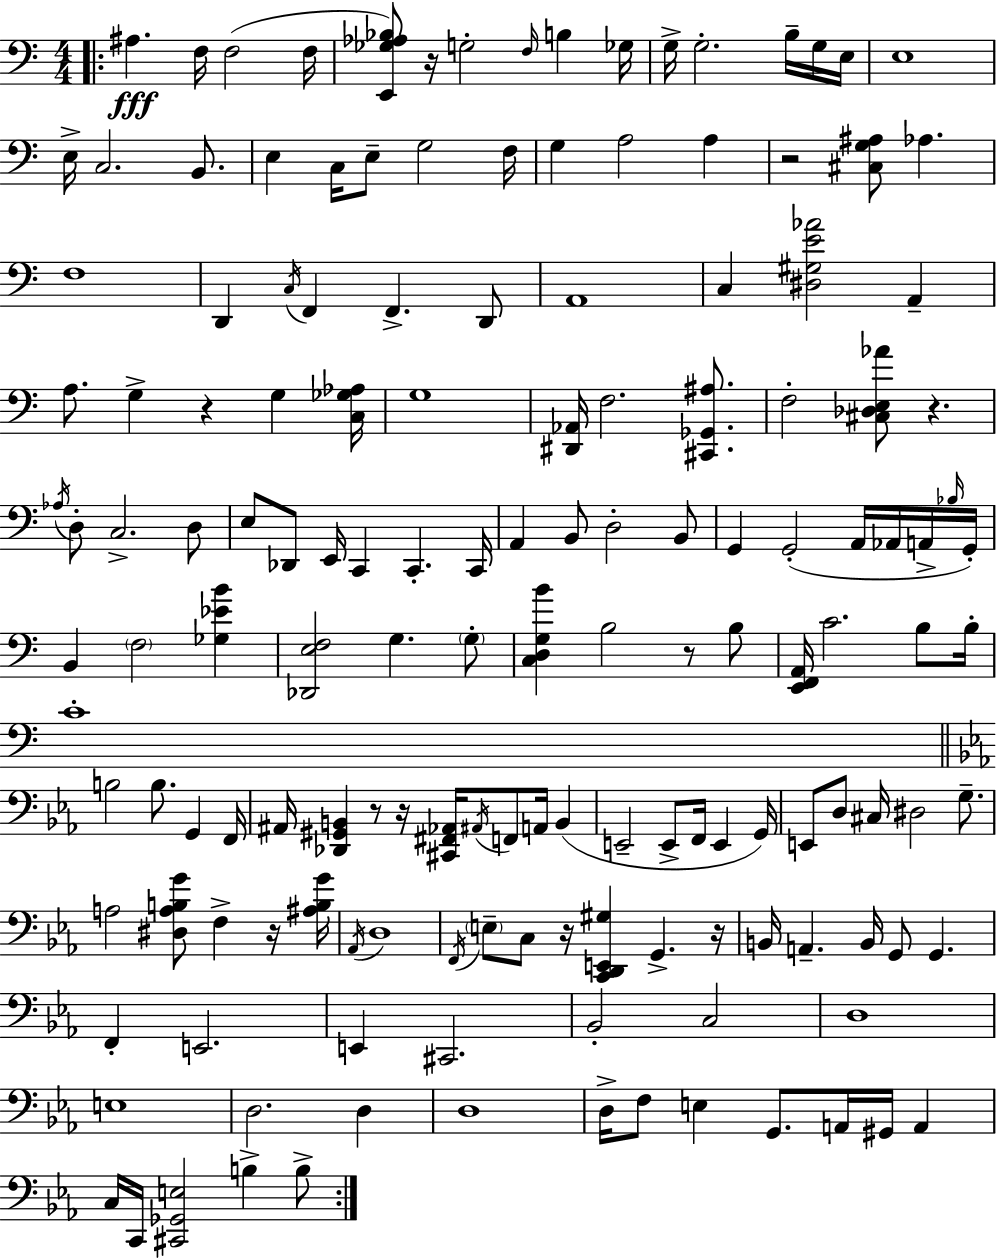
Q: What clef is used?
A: bass